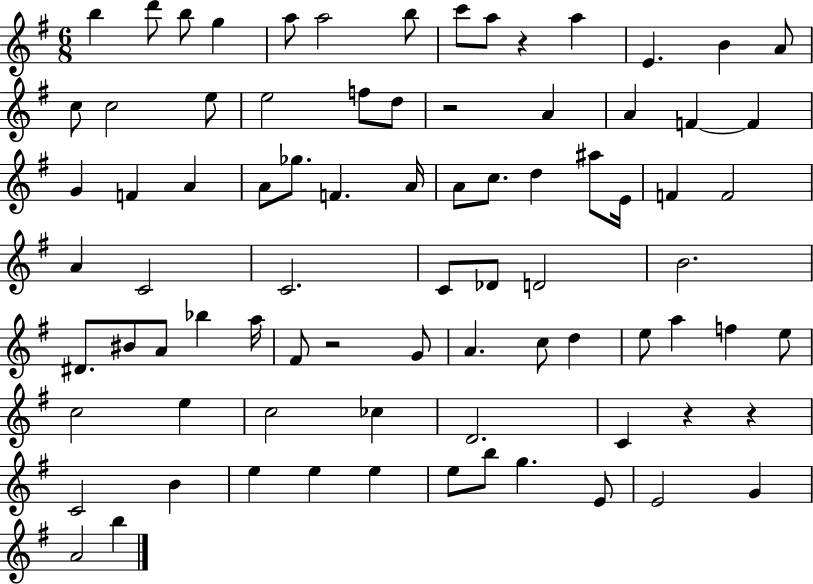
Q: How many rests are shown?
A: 5